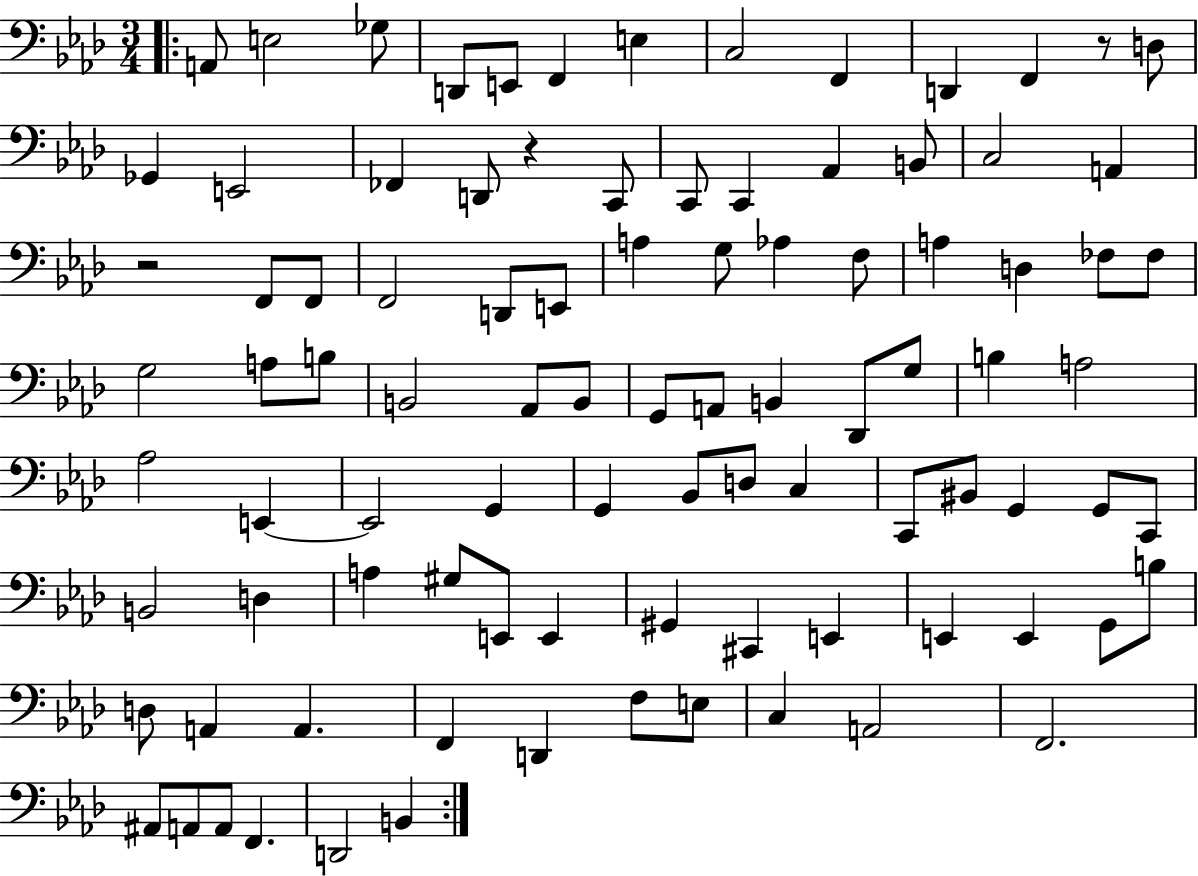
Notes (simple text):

A2/e E3/h Gb3/e D2/e E2/e F2/q E3/q C3/h F2/q D2/q F2/q R/e D3/e Gb2/q E2/h Fb2/q D2/e R/q C2/e C2/e C2/q Ab2/q B2/e C3/h A2/q R/h F2/e F2/e F2/h D2/e E2/e A3/q G3/e Ab3/q F3/e A3/q D3/q Fb3/e Fb3/e G3/h A3/e B3/e B2/h Ab2/e B2/e G2/e A2/e B2/q Db2/e G3/e B3/q A3/h Ab3/h E2/q E2/h G2/q G2/q Bb2/e D3/e C3/q C2/e B#2/e G2/q G2/e C2/e B2/h D3/q A3/q G#3/e E2/e E2/q G#2/q C#2/q E2/q E2/q E2/q G2/e B3/e D3/e A2/q A2/q. F2/q D2/q F3/e E3/e C3/q A2/h F2/h. A#2/e A2/e A2/e F2/q. D2/h B2/q